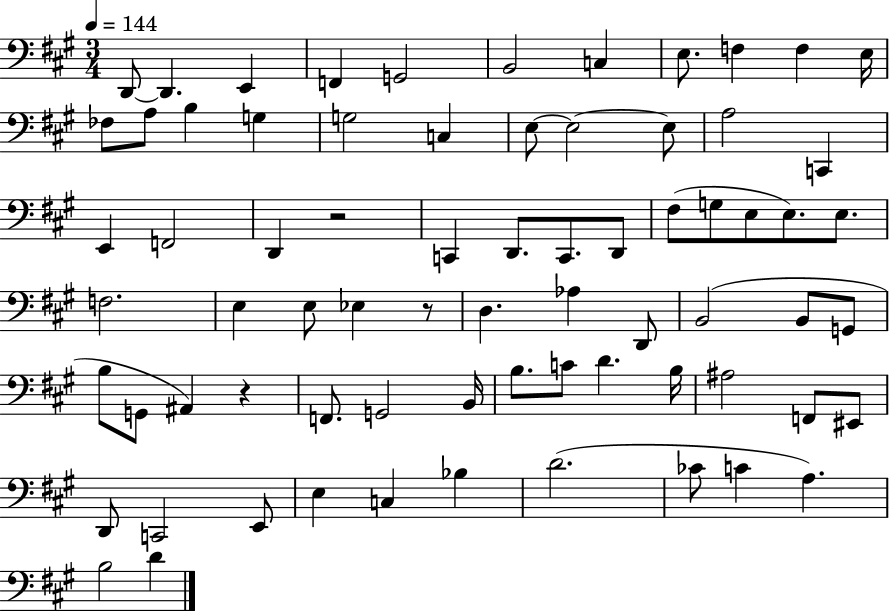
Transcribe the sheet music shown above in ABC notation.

X:1
T:
M:3/4
L:1/8
Q:1/4=144
K:A clef=bass
D,,- D,,3 E,,2 | =F,,2 =G,,4 | B,,4 =C,2 | E,3/2 =F,2 =F,2 E,/2 |
_F, A, B,2 =G,2 | =G,4 =C,2 | E,- E,4- E, | A,4 =C,,2 |
E,,2 =F,,4 | D,,2 z4 | =C,,2 D,,3/2 =C,,3/2 D,, | (F, =G, E, E,3/2) E,3/2 |
=F,6 | E,2 E, _E,2 z | D,3 _A,2 D,, | (B,,4 B,, =G,, |
B, =G,, ^A,,2) z2 | =F,,3/2 =G,,4 B,,/2 | B,3/2 =C D3 B,/2 | ^A,4 =F,, ^E,, |
D,, =C,,4 E,, | E,2 =C,2 _B,2 | (D6 | _C =C2 A,3) |
B,4 D2 |]